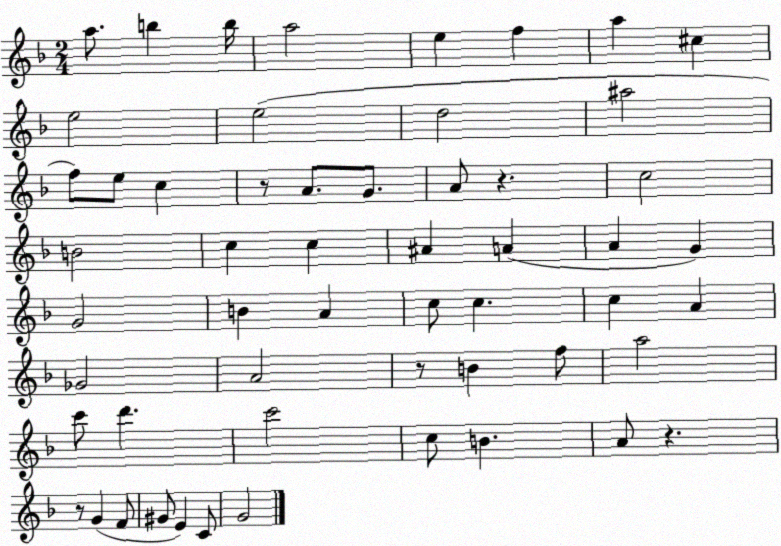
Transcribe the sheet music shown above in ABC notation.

X:1
T:
M:2/4
L:1/8
K:F
a3/2 =b2 =b/2 | a4 | e2 f2 | a2 ^c2 |
e4 | (e4 | d4 | ^a4 |
f) e c2 | z A3/2 G3/2 | A z3 | c4 |
=B4 | c2 c2 | ^A2 (=A2 | A2 G2) |
G4 | =B2 A2 | c c3 | c2 A2 |
_G4 | A4 | z =B2 f | a4 |
c' d'3 | c'4 | c =B3 | A z3 |
z (G2 F | ^G E2) C | G4 |]